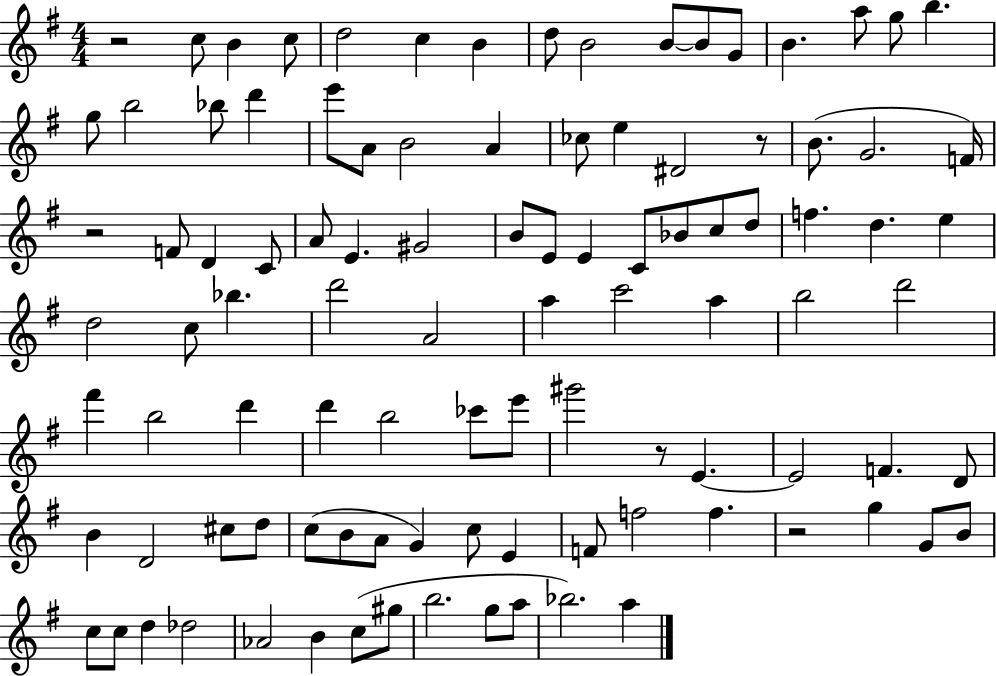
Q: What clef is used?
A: treble